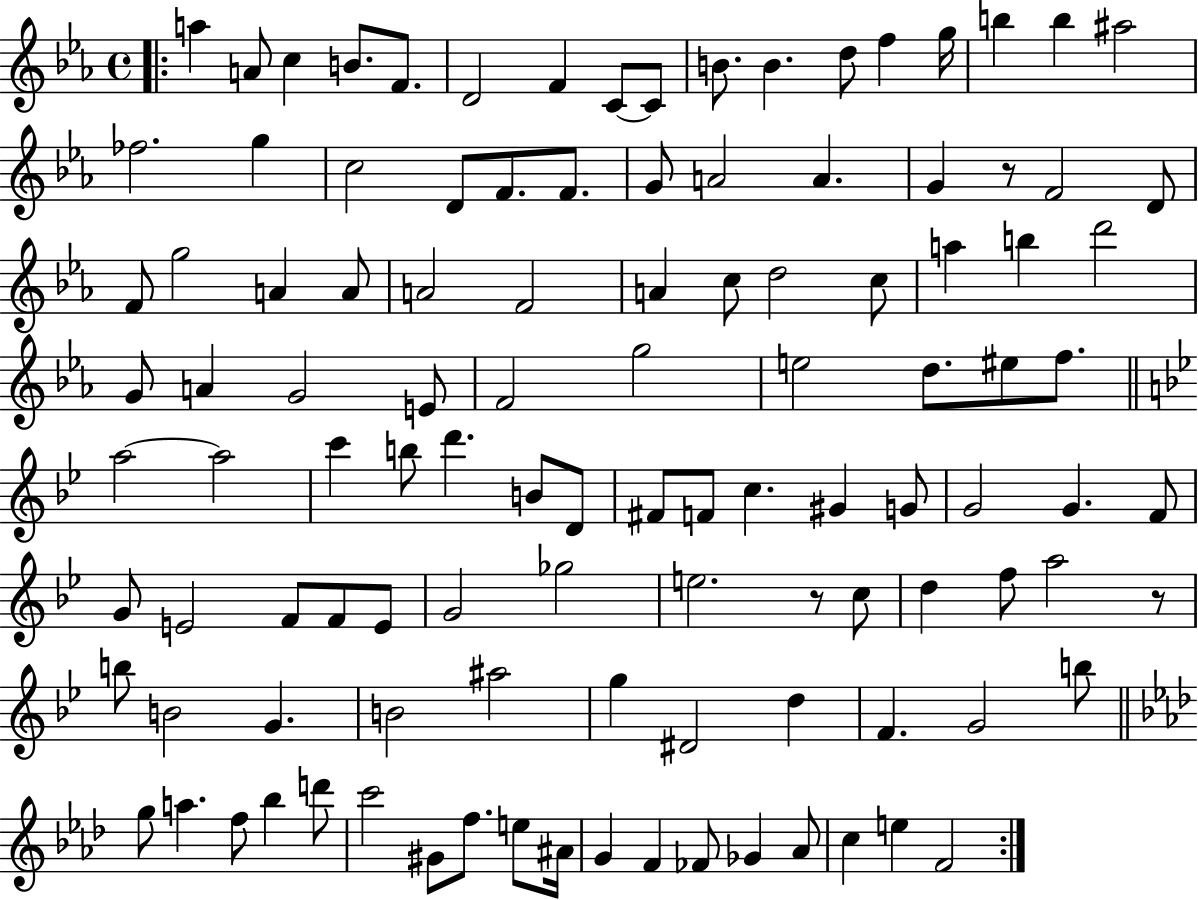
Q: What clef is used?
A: treble